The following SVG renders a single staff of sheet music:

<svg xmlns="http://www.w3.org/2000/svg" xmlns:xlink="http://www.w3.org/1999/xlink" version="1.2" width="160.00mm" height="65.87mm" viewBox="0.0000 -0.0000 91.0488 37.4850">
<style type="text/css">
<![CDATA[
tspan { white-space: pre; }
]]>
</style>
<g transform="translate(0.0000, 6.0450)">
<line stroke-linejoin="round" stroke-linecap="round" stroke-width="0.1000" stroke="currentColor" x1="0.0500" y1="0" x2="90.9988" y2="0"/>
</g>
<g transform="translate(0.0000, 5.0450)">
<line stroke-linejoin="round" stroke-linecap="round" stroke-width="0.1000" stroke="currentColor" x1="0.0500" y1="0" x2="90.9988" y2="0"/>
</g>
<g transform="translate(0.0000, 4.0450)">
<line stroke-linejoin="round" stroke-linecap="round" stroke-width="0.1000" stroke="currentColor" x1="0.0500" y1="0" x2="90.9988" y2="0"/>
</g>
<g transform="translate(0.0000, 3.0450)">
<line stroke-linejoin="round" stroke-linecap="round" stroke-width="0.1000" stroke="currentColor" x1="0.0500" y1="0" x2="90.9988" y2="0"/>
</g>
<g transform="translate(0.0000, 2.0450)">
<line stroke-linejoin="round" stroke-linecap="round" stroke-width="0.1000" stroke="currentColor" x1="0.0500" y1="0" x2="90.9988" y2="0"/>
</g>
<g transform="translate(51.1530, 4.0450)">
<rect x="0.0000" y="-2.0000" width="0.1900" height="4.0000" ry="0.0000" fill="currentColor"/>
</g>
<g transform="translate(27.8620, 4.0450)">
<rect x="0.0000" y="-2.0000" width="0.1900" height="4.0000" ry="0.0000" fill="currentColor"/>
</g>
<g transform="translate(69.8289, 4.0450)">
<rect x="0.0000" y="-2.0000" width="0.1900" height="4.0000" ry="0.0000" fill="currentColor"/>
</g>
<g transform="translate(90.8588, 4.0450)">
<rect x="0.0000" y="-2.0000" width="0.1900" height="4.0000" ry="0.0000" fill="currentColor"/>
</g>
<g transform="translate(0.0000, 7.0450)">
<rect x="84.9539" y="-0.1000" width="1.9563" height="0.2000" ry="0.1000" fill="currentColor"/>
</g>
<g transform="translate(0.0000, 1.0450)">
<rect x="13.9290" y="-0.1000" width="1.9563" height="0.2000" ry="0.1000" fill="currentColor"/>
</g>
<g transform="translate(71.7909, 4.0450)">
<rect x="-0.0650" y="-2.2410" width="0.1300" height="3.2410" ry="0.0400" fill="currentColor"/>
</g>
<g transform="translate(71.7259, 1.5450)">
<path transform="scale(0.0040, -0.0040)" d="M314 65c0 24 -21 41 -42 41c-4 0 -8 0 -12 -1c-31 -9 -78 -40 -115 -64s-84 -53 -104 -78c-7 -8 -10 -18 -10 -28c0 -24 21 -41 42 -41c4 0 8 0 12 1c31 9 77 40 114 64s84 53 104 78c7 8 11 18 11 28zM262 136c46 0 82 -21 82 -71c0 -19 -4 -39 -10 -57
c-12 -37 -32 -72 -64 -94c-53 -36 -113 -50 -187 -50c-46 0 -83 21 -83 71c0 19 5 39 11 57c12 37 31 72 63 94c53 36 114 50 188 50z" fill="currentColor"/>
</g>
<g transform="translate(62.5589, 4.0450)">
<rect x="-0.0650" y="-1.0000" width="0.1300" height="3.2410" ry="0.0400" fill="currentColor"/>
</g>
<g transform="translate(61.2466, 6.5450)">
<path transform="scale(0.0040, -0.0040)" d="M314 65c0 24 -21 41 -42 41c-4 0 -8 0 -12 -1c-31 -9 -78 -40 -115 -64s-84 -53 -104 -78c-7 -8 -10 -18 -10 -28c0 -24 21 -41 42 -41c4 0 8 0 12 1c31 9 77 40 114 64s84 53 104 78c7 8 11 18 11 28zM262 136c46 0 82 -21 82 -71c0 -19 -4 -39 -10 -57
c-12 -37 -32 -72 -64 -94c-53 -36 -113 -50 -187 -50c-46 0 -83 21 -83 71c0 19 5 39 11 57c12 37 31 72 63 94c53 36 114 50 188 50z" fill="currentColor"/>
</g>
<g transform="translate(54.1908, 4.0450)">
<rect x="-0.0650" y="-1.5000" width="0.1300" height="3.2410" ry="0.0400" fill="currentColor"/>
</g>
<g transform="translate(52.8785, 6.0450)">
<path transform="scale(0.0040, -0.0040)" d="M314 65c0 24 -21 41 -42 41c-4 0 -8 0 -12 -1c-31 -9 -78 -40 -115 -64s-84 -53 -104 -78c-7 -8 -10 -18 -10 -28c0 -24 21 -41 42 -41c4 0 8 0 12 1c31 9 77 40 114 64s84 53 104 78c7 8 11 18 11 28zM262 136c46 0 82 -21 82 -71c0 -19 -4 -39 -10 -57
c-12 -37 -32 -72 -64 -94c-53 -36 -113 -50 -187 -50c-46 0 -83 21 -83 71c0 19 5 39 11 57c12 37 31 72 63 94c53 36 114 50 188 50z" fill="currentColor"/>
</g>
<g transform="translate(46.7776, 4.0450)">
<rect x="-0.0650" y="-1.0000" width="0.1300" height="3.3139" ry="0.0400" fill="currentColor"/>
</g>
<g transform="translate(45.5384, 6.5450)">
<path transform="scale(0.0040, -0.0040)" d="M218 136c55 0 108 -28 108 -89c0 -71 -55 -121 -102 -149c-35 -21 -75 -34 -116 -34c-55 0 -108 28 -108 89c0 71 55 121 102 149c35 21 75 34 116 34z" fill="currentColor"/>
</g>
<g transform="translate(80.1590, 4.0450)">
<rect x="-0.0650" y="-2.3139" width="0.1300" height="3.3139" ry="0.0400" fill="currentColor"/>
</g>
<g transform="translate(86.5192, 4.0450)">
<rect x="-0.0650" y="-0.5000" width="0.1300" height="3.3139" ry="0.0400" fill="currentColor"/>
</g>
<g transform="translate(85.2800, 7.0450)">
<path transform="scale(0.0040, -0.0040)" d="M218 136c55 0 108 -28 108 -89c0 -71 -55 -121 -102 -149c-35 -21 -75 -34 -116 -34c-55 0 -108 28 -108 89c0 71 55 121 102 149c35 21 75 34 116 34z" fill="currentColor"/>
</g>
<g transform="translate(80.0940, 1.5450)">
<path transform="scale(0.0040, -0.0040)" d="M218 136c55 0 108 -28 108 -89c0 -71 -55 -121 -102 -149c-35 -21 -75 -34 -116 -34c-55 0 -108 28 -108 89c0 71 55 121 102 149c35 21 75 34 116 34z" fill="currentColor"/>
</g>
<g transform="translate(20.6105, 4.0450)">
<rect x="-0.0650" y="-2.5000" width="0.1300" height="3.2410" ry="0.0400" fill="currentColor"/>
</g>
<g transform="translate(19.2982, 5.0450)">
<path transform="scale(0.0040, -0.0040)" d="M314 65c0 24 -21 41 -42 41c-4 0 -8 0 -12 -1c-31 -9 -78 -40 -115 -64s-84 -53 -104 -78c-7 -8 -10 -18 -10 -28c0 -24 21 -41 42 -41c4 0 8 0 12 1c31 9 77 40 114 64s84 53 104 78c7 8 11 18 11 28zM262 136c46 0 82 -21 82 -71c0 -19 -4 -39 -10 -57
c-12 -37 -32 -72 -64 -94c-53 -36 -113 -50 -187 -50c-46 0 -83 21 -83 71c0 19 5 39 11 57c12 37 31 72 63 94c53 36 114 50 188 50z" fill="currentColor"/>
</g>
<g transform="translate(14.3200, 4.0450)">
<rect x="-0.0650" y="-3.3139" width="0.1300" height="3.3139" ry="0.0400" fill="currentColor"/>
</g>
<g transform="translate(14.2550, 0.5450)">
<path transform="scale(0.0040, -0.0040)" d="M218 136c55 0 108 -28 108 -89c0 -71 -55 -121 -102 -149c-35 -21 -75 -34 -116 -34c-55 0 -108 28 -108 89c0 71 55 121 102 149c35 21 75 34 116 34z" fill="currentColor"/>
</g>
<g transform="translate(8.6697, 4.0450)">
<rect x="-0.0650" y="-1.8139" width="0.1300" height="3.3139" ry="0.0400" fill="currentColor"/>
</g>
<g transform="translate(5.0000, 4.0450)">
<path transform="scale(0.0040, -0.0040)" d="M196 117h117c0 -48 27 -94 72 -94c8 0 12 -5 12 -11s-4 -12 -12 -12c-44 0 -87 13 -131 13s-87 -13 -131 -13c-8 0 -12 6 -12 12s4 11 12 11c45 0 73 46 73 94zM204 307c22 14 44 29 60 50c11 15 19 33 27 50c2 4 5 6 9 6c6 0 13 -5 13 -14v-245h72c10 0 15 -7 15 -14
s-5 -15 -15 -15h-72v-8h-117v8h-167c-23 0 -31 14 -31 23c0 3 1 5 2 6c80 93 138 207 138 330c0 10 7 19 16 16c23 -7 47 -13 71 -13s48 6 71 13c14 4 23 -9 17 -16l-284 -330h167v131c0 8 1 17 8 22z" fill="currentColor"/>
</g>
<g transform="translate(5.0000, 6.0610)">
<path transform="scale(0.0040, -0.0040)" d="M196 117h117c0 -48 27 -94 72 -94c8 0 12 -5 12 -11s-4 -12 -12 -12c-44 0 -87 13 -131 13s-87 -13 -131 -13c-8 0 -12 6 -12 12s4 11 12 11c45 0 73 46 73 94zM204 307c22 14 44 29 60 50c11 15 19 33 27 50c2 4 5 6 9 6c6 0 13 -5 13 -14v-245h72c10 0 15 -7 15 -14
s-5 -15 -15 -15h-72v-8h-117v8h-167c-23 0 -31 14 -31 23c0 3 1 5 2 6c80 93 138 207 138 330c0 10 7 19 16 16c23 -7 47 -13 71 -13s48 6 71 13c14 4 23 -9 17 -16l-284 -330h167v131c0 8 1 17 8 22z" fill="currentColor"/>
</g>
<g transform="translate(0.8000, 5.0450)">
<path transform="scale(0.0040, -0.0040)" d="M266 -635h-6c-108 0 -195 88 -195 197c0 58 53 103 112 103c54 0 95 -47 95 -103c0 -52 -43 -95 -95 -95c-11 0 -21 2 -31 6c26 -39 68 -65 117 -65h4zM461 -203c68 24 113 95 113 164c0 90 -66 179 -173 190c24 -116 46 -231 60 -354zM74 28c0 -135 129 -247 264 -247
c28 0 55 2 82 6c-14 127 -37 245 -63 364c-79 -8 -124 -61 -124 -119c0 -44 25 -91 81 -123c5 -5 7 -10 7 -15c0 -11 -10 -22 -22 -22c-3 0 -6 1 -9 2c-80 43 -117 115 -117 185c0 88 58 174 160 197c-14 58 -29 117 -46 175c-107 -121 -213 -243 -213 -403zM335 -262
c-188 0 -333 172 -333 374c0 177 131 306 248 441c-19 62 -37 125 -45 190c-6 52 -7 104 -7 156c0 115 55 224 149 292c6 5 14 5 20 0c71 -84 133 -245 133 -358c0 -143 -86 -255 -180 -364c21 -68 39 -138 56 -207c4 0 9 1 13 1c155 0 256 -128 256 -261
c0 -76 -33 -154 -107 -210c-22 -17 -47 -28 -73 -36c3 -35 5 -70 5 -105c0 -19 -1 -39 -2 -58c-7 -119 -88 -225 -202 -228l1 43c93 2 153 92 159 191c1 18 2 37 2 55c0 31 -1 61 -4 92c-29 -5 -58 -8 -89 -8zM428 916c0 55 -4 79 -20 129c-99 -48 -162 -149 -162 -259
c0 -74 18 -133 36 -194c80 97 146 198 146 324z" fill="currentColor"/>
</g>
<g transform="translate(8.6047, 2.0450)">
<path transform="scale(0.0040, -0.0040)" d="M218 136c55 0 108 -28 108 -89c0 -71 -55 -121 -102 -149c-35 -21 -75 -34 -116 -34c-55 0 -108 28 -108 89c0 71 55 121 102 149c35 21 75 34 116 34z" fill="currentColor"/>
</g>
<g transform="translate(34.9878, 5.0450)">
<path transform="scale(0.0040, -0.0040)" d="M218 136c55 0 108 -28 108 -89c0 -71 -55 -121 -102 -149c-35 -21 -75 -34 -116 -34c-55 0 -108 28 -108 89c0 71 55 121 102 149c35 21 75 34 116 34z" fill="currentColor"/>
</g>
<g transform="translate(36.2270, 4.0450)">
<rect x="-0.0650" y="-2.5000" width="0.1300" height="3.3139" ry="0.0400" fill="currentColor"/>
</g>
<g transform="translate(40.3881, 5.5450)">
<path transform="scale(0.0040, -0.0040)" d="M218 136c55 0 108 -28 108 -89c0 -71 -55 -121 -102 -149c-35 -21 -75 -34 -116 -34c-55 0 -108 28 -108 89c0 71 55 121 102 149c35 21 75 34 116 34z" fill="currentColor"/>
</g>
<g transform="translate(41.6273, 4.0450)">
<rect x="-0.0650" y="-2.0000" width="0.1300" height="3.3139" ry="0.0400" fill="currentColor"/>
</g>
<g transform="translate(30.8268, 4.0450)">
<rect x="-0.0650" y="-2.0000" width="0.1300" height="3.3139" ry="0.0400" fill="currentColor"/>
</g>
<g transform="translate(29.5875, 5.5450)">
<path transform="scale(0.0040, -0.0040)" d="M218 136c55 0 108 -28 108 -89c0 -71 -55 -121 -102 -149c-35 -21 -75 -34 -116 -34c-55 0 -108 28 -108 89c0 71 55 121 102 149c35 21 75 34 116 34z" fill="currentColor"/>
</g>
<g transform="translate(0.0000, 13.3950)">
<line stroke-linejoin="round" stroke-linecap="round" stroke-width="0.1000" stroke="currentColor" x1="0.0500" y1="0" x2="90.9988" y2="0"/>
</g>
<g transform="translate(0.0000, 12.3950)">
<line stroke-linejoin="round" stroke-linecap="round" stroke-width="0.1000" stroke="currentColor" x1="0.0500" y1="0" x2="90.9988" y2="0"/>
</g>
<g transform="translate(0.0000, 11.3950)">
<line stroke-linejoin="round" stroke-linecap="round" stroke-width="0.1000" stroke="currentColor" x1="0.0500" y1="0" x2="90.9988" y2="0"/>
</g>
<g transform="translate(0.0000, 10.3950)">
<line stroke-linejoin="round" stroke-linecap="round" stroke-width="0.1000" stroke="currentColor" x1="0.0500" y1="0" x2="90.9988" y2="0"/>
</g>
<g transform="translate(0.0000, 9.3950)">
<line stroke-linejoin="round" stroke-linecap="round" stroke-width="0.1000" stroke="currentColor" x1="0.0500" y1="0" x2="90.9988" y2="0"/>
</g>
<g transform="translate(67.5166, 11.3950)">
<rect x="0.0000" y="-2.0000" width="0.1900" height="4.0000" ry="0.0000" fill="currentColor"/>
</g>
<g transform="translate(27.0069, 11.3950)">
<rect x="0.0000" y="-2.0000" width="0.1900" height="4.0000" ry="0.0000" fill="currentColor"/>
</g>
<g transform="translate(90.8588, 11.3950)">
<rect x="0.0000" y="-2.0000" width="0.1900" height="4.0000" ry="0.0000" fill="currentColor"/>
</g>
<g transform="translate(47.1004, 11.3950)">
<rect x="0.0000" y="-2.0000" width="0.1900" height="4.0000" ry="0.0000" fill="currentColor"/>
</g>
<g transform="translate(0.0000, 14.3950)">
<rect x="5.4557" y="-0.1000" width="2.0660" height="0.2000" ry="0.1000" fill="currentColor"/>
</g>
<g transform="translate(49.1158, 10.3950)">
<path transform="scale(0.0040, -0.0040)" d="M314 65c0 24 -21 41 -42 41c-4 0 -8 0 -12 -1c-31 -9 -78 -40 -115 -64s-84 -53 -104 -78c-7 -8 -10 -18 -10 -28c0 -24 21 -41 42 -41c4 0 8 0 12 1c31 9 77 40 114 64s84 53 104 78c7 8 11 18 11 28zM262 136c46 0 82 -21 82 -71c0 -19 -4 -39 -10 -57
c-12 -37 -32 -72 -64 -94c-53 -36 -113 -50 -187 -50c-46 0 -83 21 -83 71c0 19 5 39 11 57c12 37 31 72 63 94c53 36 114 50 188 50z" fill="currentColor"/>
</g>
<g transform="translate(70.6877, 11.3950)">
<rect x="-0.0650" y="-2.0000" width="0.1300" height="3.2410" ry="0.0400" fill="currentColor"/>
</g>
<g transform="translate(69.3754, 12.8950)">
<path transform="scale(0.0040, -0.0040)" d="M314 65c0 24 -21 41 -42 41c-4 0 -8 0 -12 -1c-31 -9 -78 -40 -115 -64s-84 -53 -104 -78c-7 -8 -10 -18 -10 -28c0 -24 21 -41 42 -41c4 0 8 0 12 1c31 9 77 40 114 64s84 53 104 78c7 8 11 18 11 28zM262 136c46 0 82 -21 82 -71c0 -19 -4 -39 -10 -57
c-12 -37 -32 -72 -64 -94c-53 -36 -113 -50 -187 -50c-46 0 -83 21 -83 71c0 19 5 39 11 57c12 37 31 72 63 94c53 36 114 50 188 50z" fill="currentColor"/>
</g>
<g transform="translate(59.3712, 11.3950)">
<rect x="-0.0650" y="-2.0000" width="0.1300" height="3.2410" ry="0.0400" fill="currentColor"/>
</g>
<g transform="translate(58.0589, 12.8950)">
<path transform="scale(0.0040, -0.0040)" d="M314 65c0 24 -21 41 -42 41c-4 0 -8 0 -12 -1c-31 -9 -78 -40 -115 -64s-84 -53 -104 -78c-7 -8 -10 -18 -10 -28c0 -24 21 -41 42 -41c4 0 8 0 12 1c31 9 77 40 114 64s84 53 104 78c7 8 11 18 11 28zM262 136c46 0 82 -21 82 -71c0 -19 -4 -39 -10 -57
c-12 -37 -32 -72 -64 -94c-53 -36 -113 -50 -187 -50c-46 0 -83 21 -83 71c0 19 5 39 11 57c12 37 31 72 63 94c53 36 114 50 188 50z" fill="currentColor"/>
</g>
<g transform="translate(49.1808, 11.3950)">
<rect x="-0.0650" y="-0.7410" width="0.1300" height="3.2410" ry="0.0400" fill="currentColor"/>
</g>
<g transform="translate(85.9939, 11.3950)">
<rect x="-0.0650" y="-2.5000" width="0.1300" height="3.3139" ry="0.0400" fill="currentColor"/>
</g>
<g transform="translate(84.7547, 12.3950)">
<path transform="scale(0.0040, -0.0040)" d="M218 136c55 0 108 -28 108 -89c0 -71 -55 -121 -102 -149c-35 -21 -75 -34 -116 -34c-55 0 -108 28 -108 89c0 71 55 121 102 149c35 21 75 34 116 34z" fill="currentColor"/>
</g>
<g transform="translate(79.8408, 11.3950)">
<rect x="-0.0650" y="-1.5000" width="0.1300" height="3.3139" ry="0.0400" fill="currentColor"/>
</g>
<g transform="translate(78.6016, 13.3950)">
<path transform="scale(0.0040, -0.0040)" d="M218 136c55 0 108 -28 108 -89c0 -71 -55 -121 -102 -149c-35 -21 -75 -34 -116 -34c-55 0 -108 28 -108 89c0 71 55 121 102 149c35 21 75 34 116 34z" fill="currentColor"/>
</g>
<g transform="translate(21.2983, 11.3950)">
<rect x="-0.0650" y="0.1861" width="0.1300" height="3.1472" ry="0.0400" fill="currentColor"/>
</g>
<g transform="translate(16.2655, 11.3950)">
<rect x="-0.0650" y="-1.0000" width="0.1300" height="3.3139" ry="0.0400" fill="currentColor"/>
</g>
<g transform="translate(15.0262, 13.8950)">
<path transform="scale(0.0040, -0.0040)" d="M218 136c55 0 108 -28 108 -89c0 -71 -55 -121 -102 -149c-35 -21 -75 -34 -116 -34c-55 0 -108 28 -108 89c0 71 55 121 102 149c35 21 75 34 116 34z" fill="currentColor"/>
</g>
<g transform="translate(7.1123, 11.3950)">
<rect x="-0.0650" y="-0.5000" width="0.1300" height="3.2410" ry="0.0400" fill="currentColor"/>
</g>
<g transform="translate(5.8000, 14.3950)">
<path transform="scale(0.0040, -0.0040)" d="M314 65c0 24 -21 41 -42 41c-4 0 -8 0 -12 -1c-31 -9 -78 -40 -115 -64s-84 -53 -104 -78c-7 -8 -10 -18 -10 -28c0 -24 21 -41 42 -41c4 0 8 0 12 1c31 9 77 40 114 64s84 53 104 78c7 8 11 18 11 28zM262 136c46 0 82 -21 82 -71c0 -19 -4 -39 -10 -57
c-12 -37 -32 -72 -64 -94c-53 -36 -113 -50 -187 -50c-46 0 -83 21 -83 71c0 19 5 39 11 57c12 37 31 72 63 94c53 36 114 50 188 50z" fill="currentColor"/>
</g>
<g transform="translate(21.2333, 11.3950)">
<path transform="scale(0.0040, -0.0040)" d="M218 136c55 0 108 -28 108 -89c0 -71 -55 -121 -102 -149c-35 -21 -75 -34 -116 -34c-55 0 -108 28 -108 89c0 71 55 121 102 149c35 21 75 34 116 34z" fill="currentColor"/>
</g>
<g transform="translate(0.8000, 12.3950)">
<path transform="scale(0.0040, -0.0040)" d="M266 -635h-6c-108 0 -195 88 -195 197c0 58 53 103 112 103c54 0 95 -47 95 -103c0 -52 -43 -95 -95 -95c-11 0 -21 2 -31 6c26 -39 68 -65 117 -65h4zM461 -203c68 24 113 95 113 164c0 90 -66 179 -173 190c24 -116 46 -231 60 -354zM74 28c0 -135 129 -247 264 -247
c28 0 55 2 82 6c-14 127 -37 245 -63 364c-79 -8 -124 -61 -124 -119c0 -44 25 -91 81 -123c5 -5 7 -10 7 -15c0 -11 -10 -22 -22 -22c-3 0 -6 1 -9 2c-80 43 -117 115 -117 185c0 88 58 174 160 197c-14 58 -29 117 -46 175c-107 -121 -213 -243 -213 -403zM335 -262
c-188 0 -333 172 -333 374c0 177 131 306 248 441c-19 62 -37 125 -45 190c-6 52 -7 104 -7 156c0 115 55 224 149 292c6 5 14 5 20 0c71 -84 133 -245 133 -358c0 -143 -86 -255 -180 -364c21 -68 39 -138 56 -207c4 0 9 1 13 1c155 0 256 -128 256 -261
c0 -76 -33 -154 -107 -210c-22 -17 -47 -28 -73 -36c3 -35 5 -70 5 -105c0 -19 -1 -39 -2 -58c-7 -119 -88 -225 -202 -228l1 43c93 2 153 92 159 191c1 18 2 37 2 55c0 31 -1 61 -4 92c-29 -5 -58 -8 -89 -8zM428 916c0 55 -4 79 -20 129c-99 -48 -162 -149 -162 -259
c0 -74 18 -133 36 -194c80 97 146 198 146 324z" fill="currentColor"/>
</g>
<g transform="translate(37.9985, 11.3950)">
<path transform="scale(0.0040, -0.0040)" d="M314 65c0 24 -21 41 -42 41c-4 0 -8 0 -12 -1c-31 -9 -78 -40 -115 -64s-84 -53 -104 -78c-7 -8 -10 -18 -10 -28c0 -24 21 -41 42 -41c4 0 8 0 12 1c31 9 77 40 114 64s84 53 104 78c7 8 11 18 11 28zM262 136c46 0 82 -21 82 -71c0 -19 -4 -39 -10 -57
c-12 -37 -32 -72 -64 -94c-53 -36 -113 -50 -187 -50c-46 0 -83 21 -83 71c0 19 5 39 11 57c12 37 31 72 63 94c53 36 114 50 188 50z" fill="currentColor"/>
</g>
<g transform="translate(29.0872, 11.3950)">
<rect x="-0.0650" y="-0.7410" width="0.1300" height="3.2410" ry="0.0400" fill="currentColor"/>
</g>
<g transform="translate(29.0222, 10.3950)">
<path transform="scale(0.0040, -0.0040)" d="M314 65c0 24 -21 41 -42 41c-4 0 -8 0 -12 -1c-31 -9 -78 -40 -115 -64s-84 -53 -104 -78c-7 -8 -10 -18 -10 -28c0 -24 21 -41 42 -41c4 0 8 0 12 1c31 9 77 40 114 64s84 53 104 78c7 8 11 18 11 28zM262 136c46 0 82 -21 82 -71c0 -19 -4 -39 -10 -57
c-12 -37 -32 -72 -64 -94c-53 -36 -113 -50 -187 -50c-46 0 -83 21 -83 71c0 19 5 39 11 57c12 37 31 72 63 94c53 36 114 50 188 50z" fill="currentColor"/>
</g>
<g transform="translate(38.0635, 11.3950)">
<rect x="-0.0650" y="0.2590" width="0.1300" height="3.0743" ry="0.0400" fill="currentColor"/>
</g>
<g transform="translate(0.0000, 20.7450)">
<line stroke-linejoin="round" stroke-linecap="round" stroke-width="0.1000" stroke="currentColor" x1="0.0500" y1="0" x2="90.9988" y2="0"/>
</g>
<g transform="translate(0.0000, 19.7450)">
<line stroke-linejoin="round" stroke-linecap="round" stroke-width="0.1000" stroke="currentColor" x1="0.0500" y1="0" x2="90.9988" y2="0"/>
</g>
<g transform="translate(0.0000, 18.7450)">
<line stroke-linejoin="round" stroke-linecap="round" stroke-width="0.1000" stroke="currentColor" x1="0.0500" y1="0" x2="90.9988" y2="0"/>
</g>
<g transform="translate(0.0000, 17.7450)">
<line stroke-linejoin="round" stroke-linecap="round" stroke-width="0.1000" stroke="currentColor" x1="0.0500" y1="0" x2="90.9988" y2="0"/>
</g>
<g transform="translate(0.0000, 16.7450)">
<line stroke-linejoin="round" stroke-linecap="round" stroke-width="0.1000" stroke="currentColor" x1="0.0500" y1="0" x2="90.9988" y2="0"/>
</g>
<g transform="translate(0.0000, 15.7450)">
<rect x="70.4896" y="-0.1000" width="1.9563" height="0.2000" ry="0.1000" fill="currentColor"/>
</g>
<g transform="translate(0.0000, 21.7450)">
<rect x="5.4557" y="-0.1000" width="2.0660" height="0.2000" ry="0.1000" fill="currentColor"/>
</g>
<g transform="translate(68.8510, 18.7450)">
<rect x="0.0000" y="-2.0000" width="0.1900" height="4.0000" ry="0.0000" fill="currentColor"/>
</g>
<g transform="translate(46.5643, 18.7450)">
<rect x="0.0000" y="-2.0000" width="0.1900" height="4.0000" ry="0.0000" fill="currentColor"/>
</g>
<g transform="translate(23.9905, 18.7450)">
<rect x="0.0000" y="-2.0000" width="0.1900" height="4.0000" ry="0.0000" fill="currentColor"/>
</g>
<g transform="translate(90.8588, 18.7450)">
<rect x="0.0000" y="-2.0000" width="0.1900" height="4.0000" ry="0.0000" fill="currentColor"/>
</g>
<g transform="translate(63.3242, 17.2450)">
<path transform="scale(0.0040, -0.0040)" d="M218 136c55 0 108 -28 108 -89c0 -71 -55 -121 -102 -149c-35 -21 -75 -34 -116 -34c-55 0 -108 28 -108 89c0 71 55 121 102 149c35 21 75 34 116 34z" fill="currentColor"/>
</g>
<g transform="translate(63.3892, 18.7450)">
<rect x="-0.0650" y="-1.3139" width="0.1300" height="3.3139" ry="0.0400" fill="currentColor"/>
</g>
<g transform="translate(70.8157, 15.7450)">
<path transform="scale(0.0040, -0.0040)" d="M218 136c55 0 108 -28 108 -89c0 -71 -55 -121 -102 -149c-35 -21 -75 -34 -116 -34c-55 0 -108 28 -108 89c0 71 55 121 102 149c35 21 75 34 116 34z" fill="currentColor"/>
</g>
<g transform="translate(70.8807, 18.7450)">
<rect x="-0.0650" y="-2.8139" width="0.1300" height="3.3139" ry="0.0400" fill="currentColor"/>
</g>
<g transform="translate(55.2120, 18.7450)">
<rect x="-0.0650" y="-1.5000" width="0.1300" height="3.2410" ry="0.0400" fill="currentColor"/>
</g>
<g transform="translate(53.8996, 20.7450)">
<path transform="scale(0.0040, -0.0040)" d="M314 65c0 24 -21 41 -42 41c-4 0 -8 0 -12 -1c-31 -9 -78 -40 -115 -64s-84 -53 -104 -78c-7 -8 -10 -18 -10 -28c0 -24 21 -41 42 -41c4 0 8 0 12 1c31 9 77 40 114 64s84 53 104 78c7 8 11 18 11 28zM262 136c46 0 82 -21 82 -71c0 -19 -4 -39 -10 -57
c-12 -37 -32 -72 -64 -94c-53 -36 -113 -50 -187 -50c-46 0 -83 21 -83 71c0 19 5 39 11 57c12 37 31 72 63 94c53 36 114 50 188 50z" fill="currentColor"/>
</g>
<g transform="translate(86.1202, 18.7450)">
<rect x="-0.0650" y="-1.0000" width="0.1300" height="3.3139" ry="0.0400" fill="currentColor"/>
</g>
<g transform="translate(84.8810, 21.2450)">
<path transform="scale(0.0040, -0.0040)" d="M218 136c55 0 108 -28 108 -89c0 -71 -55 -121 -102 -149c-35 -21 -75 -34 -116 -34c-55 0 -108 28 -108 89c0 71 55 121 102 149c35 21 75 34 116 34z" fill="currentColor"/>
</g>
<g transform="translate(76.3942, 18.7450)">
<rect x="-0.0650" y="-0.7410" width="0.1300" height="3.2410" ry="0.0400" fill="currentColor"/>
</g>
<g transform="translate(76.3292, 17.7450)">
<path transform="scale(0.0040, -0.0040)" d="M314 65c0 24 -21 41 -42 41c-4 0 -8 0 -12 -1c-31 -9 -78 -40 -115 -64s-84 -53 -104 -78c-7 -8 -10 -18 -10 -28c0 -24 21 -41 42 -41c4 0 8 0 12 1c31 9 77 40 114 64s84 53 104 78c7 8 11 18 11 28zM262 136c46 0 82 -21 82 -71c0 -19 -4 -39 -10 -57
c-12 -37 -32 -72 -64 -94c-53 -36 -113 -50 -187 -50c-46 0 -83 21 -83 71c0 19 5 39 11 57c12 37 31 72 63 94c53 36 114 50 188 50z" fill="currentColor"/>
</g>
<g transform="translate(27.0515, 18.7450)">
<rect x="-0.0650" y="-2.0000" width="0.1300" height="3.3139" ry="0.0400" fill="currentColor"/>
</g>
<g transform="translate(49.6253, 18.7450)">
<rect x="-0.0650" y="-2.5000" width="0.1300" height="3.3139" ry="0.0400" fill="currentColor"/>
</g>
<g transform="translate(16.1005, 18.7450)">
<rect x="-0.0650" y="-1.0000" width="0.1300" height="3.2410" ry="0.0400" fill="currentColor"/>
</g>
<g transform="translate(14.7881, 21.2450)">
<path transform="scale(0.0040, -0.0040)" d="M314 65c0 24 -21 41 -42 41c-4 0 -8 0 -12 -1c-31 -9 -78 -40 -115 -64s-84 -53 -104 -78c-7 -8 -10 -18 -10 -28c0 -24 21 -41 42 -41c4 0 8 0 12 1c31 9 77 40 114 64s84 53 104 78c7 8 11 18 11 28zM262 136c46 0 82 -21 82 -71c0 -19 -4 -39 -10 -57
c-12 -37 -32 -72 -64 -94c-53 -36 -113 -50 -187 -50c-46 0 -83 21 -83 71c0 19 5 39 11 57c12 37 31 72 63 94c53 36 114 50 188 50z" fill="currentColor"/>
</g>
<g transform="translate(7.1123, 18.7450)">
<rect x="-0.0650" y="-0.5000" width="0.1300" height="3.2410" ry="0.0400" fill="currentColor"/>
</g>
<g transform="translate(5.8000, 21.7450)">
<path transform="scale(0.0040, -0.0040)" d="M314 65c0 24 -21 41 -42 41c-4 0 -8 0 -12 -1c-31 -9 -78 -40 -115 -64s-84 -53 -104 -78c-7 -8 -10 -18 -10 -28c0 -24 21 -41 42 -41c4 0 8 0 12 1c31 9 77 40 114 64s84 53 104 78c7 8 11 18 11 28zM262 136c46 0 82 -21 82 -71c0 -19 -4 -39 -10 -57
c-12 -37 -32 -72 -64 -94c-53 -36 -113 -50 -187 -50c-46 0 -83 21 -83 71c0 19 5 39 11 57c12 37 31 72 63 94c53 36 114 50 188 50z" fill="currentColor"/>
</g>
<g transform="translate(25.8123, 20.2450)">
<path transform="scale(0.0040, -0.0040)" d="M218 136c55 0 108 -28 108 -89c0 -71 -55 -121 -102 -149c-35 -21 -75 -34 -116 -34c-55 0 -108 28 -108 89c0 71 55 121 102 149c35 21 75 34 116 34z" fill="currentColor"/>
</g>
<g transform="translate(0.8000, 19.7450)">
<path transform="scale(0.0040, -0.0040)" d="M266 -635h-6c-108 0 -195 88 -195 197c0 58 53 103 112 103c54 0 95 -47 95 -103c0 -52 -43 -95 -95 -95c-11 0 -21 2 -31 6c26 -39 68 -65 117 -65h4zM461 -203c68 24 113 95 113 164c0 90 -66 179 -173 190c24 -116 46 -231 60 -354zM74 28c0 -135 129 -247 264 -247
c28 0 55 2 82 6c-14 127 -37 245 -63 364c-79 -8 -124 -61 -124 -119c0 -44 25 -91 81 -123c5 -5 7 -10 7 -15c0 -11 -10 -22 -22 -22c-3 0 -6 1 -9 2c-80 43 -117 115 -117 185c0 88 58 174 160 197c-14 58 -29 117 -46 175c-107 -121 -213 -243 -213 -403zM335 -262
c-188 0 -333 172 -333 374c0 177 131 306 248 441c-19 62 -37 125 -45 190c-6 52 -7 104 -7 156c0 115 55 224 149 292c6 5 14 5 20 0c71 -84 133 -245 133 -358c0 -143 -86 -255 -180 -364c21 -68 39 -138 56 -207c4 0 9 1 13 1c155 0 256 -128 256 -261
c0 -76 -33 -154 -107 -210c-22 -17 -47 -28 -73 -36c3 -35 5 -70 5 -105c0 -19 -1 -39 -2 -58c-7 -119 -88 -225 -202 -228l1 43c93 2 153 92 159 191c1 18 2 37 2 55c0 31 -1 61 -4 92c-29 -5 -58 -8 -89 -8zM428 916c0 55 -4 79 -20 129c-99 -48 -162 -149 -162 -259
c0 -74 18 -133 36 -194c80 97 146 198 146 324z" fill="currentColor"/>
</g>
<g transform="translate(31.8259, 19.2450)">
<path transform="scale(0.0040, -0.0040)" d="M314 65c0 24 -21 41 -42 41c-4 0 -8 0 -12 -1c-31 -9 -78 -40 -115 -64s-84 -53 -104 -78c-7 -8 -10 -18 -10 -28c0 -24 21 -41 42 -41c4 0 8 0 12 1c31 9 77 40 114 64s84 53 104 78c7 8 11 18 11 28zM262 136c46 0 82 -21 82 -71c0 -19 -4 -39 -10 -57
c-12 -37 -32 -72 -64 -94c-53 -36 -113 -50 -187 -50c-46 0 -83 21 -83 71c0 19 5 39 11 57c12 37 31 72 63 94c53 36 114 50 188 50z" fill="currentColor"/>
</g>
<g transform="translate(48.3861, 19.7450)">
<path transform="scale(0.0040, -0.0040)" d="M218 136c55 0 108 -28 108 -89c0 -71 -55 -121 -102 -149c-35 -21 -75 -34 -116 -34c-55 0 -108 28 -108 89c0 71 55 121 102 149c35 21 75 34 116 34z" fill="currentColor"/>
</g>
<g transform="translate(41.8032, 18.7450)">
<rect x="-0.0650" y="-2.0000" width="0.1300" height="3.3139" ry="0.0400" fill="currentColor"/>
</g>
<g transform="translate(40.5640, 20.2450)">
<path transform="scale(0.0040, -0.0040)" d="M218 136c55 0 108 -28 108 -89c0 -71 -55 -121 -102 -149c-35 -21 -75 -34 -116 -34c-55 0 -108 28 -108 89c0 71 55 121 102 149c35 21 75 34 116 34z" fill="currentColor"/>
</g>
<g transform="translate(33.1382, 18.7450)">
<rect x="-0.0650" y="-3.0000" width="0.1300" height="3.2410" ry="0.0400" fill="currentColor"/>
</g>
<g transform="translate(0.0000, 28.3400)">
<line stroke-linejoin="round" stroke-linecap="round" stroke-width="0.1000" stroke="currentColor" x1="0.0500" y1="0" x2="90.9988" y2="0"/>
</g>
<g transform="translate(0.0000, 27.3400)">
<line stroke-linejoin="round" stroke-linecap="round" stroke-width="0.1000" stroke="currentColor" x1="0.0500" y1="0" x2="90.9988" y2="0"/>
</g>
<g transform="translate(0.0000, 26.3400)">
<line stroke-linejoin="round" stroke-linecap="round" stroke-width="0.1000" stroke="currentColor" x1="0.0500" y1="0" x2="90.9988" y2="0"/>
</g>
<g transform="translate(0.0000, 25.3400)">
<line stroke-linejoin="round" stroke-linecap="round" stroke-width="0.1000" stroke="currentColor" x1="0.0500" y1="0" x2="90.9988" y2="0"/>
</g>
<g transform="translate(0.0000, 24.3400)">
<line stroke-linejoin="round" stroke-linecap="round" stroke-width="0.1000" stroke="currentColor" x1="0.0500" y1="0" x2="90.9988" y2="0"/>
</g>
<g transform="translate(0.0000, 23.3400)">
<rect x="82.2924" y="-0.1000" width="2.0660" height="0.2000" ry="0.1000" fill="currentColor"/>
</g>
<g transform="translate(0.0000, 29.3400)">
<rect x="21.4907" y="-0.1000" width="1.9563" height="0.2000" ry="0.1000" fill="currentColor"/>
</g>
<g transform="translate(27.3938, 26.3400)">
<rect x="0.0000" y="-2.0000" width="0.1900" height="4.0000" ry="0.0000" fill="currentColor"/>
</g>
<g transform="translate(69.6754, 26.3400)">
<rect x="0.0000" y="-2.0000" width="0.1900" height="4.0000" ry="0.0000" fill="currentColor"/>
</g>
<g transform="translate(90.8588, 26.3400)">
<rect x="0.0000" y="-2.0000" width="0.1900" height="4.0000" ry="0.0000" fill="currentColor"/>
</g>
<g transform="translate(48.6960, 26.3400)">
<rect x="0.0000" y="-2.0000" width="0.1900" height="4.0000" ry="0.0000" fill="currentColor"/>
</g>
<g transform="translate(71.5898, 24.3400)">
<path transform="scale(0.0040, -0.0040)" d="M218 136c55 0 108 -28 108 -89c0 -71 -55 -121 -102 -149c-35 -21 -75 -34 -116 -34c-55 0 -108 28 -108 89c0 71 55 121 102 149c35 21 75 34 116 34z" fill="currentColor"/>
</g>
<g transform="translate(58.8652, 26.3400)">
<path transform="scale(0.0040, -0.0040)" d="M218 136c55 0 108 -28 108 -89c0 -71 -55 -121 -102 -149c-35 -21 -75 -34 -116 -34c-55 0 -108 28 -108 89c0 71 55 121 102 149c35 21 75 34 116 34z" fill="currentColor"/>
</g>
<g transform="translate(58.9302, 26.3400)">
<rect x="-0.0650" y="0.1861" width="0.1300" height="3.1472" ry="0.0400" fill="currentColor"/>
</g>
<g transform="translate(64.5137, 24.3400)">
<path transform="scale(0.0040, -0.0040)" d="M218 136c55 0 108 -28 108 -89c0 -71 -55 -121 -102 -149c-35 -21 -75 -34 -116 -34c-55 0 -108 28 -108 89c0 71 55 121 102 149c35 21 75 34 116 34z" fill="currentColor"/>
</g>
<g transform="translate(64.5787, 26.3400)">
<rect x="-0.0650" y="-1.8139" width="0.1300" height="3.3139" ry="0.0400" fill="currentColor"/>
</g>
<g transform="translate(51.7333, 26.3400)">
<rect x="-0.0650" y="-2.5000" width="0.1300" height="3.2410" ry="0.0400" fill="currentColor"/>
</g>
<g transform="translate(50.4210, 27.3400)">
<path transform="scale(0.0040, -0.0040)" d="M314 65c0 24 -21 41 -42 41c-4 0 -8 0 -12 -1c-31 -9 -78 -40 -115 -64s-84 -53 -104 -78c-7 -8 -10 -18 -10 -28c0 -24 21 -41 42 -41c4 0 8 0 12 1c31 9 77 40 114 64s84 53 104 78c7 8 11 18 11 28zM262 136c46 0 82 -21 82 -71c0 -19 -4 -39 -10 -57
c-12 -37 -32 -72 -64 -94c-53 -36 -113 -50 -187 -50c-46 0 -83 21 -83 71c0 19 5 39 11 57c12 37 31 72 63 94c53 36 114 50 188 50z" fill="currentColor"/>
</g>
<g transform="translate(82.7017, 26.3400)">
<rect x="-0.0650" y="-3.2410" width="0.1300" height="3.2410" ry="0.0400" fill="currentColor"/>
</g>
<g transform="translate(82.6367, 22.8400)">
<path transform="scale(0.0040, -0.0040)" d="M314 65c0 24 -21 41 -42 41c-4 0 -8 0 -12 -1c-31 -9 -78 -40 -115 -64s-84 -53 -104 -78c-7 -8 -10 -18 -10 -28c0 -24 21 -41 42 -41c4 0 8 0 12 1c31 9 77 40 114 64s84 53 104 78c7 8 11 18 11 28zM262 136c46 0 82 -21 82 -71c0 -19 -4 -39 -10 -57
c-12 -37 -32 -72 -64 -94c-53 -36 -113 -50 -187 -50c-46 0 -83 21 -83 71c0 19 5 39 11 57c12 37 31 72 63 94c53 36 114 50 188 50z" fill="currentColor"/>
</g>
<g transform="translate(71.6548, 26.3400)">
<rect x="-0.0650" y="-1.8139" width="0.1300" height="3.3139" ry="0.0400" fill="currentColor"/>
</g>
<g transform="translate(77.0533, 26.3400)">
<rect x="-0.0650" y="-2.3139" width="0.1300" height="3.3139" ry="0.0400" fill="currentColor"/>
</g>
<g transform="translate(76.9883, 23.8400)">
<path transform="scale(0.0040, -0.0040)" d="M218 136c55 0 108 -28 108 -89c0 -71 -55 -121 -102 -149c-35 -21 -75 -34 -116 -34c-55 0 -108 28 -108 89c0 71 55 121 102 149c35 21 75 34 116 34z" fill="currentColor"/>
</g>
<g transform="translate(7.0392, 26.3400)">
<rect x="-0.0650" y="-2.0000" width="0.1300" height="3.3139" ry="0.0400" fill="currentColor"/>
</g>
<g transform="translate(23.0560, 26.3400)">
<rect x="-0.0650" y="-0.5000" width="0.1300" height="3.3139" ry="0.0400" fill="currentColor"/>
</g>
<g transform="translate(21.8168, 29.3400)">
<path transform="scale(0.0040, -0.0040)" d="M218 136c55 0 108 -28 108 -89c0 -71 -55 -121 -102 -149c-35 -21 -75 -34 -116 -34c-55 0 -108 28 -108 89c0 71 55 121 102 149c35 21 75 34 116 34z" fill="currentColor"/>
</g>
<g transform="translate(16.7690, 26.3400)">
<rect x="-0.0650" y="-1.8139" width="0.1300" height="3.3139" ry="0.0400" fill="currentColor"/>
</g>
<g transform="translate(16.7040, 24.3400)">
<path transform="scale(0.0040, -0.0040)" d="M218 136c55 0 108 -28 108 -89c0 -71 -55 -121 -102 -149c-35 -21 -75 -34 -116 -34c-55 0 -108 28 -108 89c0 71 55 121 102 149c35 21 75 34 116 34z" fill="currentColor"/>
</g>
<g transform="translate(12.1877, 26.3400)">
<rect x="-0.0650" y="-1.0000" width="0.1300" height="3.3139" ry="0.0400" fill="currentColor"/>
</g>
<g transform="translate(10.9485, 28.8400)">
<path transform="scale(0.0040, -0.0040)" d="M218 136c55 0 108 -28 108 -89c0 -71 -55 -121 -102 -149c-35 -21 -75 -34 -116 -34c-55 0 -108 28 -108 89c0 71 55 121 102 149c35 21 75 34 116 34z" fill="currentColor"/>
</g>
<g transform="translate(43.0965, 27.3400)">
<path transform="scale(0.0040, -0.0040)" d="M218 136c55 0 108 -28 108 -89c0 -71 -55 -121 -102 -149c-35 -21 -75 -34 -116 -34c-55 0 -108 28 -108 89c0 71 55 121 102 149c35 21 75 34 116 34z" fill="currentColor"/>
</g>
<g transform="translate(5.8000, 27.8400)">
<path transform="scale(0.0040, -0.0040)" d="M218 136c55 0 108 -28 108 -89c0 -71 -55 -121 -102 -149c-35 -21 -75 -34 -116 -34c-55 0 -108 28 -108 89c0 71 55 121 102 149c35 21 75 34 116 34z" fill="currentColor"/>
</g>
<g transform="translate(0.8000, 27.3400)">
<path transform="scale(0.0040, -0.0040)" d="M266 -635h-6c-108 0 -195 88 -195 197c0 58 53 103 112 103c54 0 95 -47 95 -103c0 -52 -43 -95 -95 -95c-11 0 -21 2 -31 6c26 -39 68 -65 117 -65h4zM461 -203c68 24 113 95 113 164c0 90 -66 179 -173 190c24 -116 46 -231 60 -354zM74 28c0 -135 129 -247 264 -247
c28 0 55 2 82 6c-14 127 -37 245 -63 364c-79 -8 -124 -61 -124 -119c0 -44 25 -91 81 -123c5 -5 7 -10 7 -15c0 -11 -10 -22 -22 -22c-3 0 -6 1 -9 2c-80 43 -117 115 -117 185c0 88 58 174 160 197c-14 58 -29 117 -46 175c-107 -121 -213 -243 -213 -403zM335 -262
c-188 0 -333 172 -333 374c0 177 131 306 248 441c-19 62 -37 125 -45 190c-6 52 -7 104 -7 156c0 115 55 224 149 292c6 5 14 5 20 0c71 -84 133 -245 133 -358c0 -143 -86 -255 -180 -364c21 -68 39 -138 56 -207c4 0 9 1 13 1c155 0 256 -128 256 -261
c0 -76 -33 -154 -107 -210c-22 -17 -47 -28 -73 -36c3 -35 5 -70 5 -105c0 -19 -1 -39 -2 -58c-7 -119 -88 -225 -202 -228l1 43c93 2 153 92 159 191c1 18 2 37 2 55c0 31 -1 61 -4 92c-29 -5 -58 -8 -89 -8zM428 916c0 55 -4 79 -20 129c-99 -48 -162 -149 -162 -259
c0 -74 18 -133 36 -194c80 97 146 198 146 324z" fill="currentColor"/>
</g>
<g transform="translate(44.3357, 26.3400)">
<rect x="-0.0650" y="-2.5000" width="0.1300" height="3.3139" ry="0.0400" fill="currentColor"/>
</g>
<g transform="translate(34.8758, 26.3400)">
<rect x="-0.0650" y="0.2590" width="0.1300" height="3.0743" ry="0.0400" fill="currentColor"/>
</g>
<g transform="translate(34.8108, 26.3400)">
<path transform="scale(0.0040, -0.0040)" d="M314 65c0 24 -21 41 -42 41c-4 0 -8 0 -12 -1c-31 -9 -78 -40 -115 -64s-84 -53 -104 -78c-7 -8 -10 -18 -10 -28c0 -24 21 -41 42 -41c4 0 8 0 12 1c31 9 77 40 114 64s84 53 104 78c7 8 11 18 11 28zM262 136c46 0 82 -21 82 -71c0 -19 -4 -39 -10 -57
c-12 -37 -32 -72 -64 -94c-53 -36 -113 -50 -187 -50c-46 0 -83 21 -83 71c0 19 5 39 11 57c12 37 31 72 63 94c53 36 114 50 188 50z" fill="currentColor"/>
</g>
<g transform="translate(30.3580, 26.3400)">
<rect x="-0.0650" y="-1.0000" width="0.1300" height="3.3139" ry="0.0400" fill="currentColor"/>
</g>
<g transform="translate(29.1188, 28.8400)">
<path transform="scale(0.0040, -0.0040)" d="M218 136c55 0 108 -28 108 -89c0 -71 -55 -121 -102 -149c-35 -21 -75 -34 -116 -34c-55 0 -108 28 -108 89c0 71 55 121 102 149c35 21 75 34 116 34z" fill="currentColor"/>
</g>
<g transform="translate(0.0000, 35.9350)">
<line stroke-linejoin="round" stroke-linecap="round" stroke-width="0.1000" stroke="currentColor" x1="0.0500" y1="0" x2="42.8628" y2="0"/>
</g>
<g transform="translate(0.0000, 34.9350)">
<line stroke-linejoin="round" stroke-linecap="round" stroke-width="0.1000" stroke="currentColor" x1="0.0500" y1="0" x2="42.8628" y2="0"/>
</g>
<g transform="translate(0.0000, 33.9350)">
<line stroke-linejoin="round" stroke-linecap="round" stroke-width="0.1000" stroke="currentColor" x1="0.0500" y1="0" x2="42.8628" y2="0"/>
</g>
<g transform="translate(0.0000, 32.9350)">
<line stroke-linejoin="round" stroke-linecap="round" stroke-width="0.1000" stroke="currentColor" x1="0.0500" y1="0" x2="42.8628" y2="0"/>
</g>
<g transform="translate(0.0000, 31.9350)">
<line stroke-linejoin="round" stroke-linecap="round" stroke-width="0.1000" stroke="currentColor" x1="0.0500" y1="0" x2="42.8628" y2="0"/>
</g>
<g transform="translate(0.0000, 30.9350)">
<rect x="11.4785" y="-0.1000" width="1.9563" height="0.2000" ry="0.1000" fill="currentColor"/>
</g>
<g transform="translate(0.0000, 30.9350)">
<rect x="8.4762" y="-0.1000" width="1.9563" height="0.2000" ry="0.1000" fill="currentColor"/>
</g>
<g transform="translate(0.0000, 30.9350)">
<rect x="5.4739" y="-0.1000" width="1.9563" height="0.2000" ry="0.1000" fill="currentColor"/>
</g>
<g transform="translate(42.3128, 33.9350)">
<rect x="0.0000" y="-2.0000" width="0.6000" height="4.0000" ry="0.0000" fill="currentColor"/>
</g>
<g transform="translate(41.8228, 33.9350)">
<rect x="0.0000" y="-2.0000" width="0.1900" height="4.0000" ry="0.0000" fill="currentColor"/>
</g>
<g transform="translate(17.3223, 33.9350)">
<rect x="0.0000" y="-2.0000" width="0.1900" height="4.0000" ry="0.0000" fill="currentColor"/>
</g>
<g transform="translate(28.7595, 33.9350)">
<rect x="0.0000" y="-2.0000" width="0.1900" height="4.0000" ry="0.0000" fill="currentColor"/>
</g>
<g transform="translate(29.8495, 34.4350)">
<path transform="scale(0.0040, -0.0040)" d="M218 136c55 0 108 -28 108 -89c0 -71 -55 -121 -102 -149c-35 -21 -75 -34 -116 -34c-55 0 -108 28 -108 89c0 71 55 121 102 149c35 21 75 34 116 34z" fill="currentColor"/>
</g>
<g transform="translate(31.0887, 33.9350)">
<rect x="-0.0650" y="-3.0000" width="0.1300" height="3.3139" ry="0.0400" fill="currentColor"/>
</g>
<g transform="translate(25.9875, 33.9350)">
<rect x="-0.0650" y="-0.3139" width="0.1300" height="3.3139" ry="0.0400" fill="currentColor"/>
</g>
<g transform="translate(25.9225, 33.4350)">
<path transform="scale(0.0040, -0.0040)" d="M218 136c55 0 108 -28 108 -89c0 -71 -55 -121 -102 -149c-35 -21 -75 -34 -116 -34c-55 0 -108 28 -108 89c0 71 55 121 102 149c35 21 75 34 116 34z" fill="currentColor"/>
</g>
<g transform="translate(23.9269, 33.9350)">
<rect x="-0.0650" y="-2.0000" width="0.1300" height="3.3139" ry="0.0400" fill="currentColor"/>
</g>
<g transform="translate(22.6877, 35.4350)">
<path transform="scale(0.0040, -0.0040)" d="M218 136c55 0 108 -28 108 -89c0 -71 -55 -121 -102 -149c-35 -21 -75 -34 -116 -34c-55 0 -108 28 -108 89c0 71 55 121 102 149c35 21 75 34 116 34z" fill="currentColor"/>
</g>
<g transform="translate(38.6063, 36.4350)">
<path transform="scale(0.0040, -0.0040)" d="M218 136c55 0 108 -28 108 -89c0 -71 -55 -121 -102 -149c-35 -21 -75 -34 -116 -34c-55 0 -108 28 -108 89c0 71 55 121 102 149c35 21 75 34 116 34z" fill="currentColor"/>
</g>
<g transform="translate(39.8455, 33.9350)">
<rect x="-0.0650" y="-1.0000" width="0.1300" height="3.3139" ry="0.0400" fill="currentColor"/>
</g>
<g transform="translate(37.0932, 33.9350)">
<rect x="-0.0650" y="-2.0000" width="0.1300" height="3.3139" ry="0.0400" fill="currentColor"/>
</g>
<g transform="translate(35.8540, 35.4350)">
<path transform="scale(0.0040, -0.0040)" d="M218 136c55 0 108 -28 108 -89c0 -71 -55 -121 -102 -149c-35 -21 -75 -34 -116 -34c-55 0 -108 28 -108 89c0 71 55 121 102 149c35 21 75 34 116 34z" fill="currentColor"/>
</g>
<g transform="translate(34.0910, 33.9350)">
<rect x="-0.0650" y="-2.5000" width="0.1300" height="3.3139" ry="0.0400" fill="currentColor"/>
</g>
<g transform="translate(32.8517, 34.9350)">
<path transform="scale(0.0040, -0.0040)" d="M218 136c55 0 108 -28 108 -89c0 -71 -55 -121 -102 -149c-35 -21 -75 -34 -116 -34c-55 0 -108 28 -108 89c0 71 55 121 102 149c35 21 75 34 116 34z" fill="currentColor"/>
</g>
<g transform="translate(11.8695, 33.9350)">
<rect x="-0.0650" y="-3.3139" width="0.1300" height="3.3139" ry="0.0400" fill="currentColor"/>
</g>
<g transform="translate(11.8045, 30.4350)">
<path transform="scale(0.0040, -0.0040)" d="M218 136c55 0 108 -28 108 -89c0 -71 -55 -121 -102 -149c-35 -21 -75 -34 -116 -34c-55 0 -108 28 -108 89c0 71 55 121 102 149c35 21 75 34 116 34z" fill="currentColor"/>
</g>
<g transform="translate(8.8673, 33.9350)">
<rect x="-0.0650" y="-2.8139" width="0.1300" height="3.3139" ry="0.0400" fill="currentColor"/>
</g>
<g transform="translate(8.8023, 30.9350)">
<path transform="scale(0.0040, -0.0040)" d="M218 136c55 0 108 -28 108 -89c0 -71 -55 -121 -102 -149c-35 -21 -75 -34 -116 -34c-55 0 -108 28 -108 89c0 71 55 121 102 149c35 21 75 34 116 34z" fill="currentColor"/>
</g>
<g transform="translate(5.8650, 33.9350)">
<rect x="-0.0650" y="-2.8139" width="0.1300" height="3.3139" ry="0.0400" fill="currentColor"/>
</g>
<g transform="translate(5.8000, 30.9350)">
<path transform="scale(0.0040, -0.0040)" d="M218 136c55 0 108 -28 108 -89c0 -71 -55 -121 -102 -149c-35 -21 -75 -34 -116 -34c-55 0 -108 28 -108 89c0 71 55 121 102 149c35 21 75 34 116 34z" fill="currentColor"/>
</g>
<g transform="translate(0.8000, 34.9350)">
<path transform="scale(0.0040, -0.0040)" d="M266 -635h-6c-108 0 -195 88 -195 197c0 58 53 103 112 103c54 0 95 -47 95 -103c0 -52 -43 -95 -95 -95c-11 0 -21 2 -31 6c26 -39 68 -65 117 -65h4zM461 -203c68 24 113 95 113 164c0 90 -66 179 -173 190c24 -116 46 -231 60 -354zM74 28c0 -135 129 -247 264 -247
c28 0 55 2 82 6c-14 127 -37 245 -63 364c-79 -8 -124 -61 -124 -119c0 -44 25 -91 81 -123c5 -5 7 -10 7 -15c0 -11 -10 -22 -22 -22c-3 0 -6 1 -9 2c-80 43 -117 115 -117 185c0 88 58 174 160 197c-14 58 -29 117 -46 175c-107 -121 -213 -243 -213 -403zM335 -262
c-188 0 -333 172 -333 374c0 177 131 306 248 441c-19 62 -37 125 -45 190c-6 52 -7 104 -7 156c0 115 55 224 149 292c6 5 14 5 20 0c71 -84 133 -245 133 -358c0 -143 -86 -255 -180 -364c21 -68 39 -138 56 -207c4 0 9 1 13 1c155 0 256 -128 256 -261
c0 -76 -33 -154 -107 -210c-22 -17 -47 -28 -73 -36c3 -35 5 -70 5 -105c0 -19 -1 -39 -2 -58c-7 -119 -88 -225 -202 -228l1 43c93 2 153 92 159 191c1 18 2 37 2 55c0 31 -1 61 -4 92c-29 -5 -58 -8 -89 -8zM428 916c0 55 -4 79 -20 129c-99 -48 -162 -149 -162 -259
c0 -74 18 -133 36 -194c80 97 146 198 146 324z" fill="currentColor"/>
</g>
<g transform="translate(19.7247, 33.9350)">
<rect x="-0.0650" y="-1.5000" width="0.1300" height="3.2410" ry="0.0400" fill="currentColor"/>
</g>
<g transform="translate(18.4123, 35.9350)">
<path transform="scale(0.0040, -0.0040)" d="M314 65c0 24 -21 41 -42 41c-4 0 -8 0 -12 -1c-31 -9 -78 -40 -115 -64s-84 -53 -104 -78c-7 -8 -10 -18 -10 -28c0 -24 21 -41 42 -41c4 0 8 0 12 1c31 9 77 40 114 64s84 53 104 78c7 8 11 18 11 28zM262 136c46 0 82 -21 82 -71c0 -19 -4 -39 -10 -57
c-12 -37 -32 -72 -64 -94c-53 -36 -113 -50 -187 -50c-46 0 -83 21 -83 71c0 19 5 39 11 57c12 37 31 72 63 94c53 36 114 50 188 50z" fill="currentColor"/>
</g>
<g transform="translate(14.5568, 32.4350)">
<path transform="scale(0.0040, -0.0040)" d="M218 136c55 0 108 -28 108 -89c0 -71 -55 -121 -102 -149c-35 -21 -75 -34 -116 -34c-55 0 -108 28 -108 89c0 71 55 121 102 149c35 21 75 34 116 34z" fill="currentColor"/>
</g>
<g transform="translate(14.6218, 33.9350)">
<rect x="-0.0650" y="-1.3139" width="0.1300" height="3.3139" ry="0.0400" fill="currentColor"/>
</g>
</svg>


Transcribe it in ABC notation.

X:1
T:
M:4/4
L:1/8
K:C
f2 b2 G4 | F2 G2 F2 D2 | E4 D4 | g4 g2 C2 |
C4 D2 B2 | d4 B4 | d4 F4 | F4 E2 G2 |
C4 D4 | F2 A4 F2 | G2 E4 e2 | a2 d4 D2 |
F2 D2 f2 C2 | D2 B4 G2 | G4 B2 f2 | f2 g2 b4 |
a2 a2 b2 e2 | E4 F2 c2 | A2 G2 F2 D2 |]